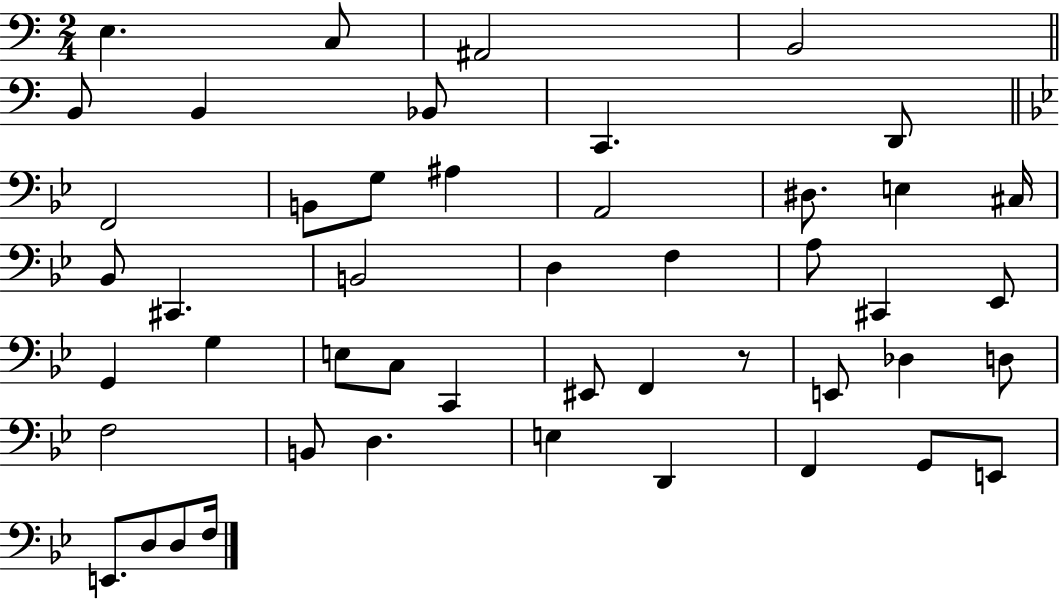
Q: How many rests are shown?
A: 1